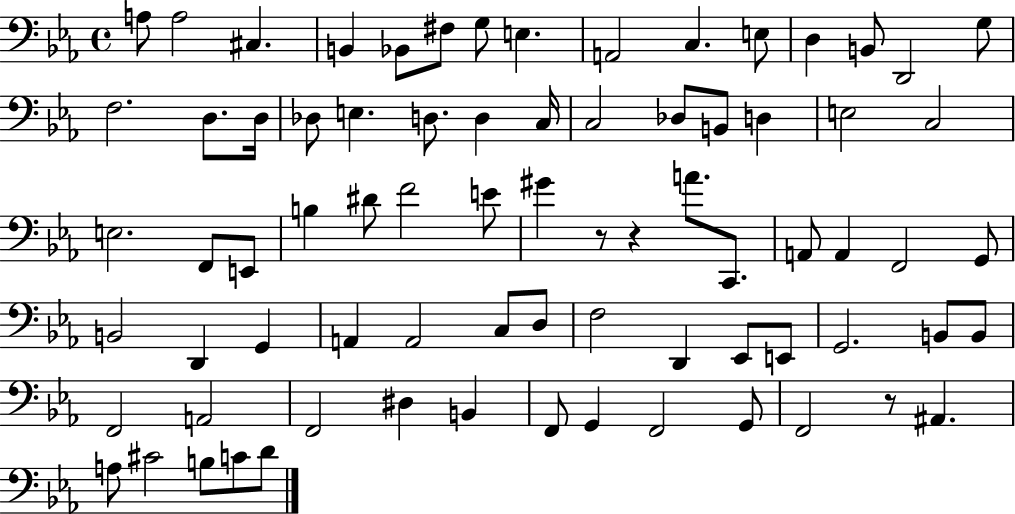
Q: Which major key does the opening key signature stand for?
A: Eb major